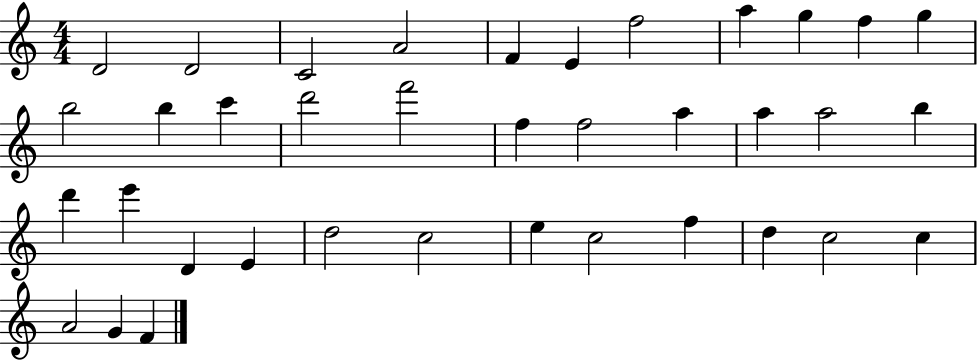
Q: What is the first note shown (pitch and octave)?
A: D4